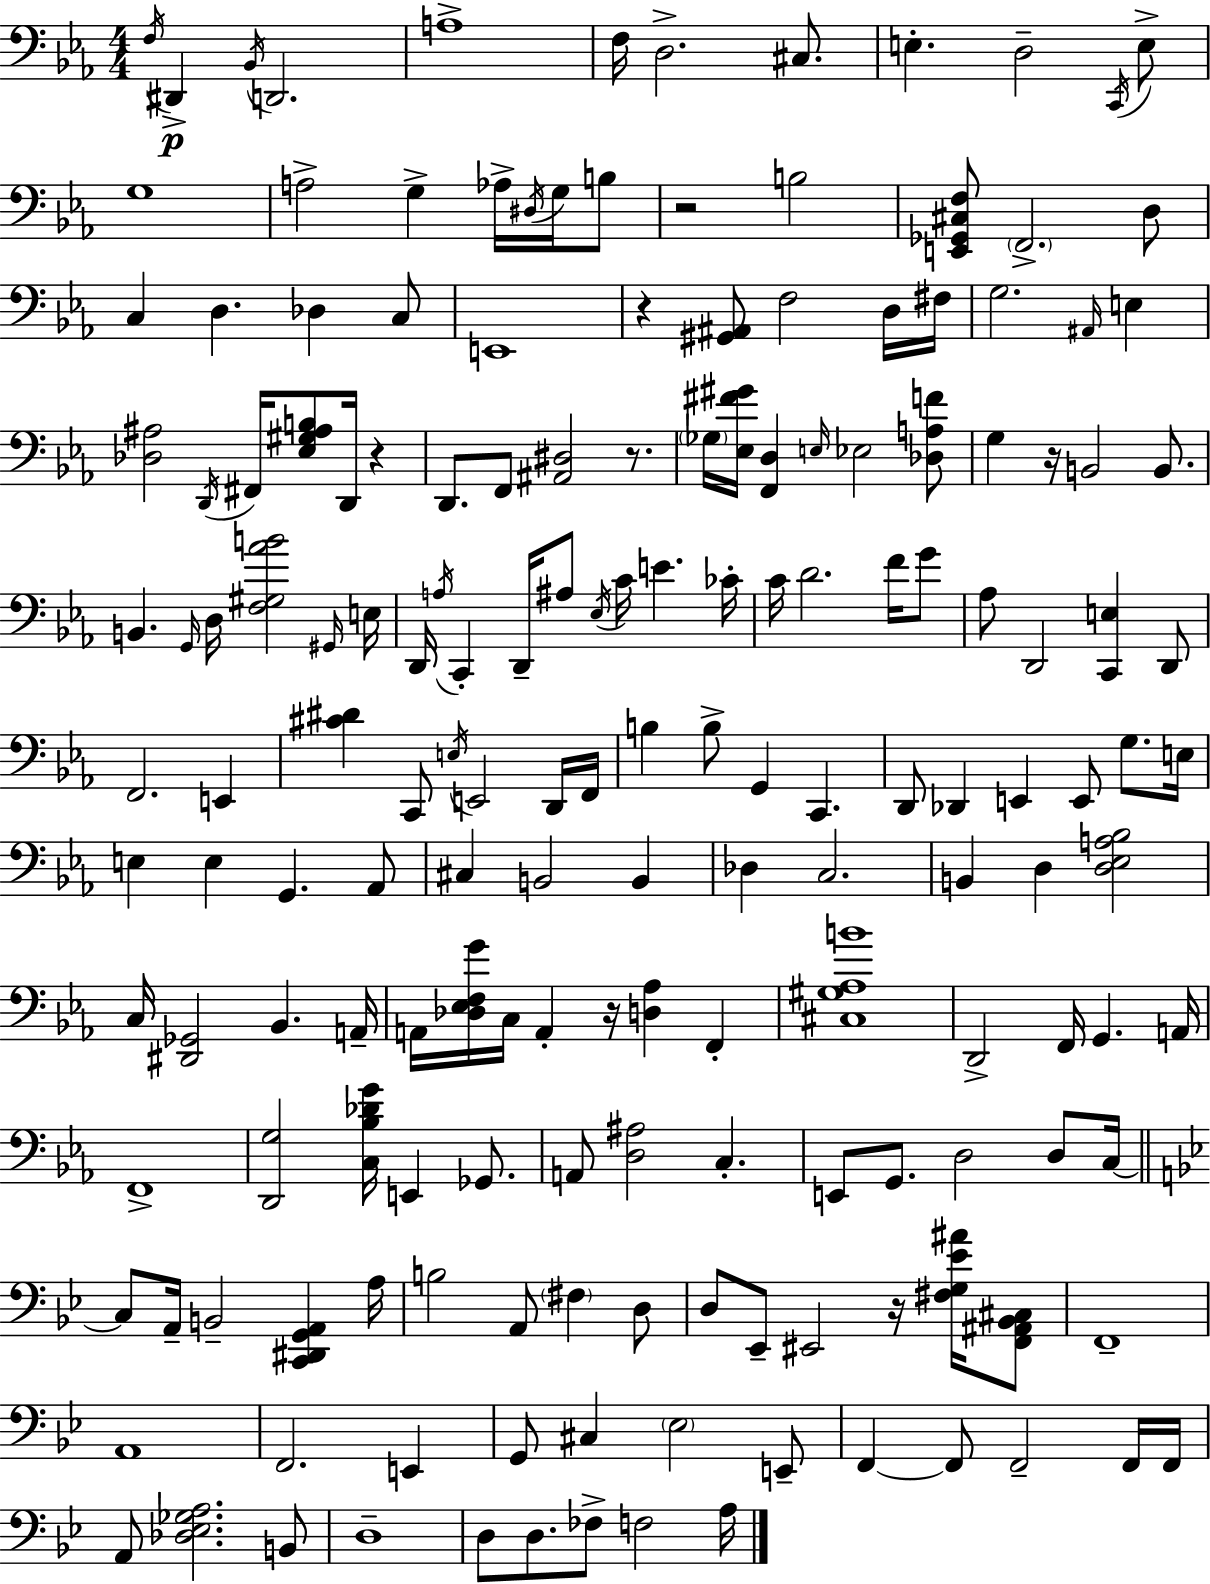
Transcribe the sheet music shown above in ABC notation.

X:1
T:
M:4/4
L:1/8
K:Cm clef=bass
{/F,/2} !p!!accent!^D,,2 {/B,,/2} =D,,6 | !accent!=A,8 | F,/2 !accent!D,6 ^C,3/2 | .=E,3 !tenuto!D,4 {/C,,/2} !accent!=E, |
G,8 | !accent!=A,4 !accent!G,2 !accent!_A,/2 {/^D,/2} G,/2 =B, | z4 =B,4 | [=E,,_G,,^C,F,] !accent!F,,6 D, |
C,2 D,3 _D,2 C, | =E,,8 | z2 [^G,,^A,,] F,4 D,/2 ^F,/2 | G,6 {^A,,/2} =E,2 |
[_D,^A,]4 {/=D,,/2} ^F,,/2 [E,^G,^A,=B,] =D,,/2 z2 | D,,3/2 F,, [^A,,^D,]4 z3/2 | _G,/2 [E,^F^G]/2 [=F,,D,]2 {=E,/2} _E,4 [_D,=A,=F] | G,2 z/2 =B,,4 =B,,3/2 |
=B,,3 {G,,/2} D,/2 [F,^G,A=B]4 {^G,,/2} =E,/2 | D,,/2 {/=A,/2} .C,,2 !tenuto!D,,/2 ^A, {/E,/2} C/2 =E3 ._C/2 | C/2 D6 F/2 G | A, D,,4 [C,,=E,]2 D,, |
F,,6 =E,,2 | [^C^D]2 =C,, {/=E,/2} =E,,4 =D,,/2 F,,/2 | =B,2 !accent!=B, G,,2 C,,3 | D,, _D,,2 =E,,2 =E,, G,3/2 =E,/2 |
=E,2 =E,2 G,,3 A,, | ^C,2 =B,,4 =B,,2 | _D,2 C,6 | =B,,2 D,2 [D,E,=A,_B,]4 |
C,/2 [^D,,_G,,]4 B,,3 !tenuto!=A,,/2 | =A,,/2 [_D,E,F,G]/2 C,/2 .=A,,2 z/2 [=D,_A,]2 .F,,2 | [^C,^G,A,=B]8 | !accent!D,,4 F,,/2 G,,3 =A,,/2 |
!accent!F,,8 | [D,,G,]4 [C,B,_DG]/2 =E,,2 _G,,3/2 | =A,, [D,^A,]4 .C,3 | =E,, G,,3/2 D,4 D, C,/2- ||
K:Bb clef=bass
C, !tenuto!A,,/2 !tenuto!=B,,4 [C,,^D,,G,,A,,]2 A,/2 | =B,4 A,, ^F,2 D, | D, !tenuto!E,, ^E,,4 z/2 [^F,G,_E^A]/2 [=F,,^A,,B,,^C,] | !tenuto!F,,8 |
A,,8 | F,,6 =E,,2 | G,, ^C,2 E,4 !tenuto!=E,, | F,,2- F,, !tenuto!F,,4 F,,/2 F,,/2 |
A,, [_D,E,_G,A,]6 =B,, | !tenuto!D,8 | D, D,3/2 !accent!_F, =F,4 A,/2 |]